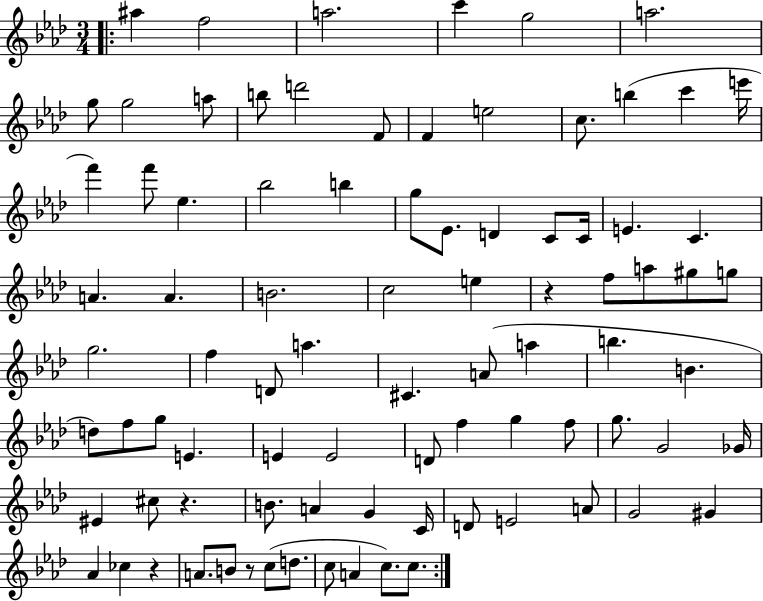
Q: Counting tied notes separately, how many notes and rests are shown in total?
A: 86